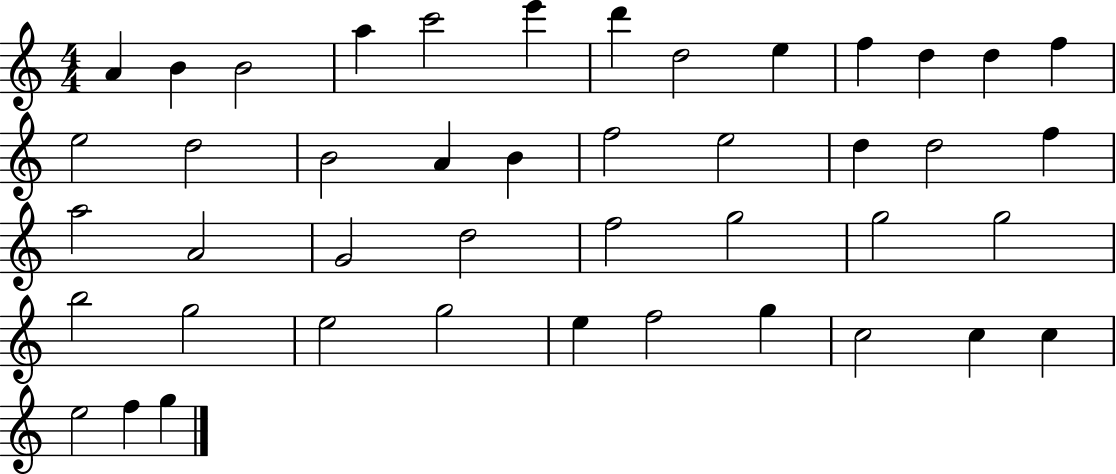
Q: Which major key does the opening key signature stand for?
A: C major